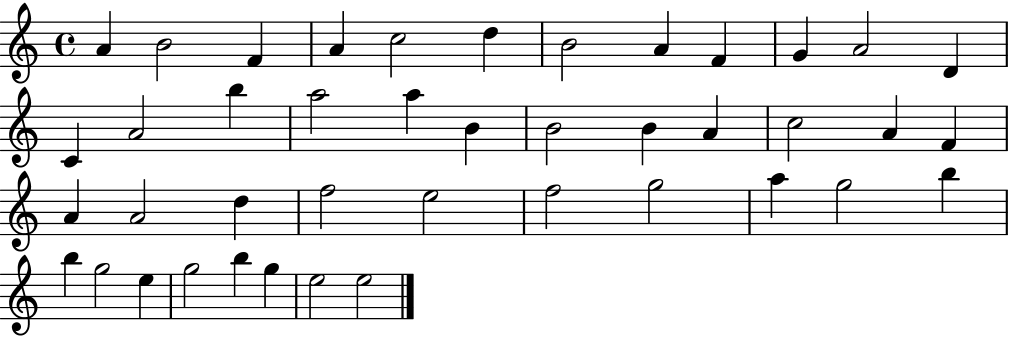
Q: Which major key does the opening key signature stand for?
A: C major